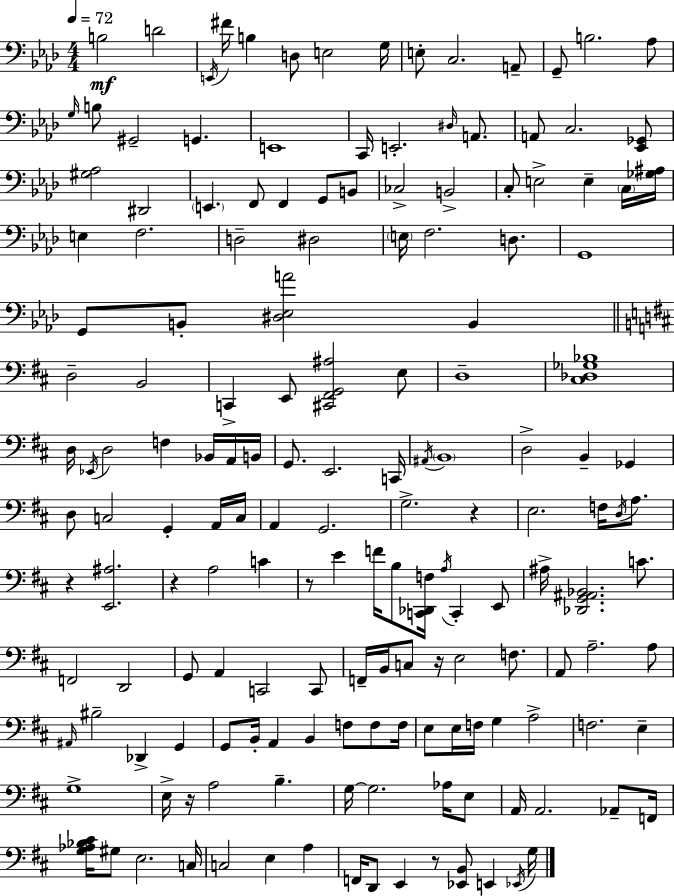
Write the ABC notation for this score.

X:1
T:
M:4/4
L:1/8
Q:1/4=72
K:Ab clef=bass
!mf!=B,4 =D4 | {/=E,,/2} ^F/2 =B,2 =D, =E,4 G,/2 | .=E, C,6 !tenuto!=A,, | !tenuto!G,, =B,6 A, |
{G,/2} =B, !tenuto!^G,,4 =G,,3 | =E,,8 | C,,/2 .=E,,6 {^D,/2} =A,,3/2 | =A,, C,6 [E,,_G,,] |
[^G,A,]4 ^D,,4 | =E,,3 F,, F,,2 G,, =B,, | !accent!_C,4 !accent!=B,,4 | .C, !accent!=E,4 !tenuto!=E,2 C,/2 [_G,^A,]/2 |
=E,2 F,6 | !tenuto!=D,4 ^D,4 | =E,/2 F,6 =D,3/2 | G,,8 |
G,, .=B,, [^D,E,=A]4 =B,,2 ||
K:Bm clef=bass
!tenuto!D,4 B,,4 | !accent!=C,,2 E,, [^C,,F,,G,,^A,]4 E, | !tenuto!D,8 | [C,_D,_G,_B,]8 |
D,/2 {/_E,,/2} D,4 =F,2 _B,,/2 A,,/2 =B,,/2 | G,,3/2 E,,6 =C,,/2 | {/^A,,/2} B,,8 | !accent!D,4 !tenuto!B,,2 _G,,2 |
D, =C,4 .G,,2 A,,/2 =C,/2 | A,,2 G,,6 | !accent!G,6 z2 | E,6 =F,/2 {/D,/2} A,3/2 |
z2 [E,,^A,]6 | z2 A,4 =C2 | z E2 =F/2 B, [=C,,_D,,=F,]/2 {/A,/2} .=C,,2 E,, | !accent!^A,/2 [_D,,G,,^A,,_B,,]6 =C3/2 |
=F,,4 D,,4 | G,, A,,2 =C,,4 =C,, | !tenuto!=F,,/2 B,,/2 =C, z/2 E,4 =F,3/2 | A,, !tenuto!A,6 A, |
{^A,,/2} !tenuto!^B,4 !accent!_D,,2 G,,2 | G,, .B,,/2 A,,2 B,,2 =F, =F, =F,/2 | E, E,/2 =F,/2 G,2 !accent!A,4 | =F,6 !tenuto!E,2 |
!accent!G,8 | !accent!E,/2 z/2 A,4 !tenuto!B,3 | G,/2- G,6 _A,/2 E, | A,,/2 A,,6 !tenuto!_A,, =F,,/2 |
[G,_A,_B,C]/2 ^G, E,6 =C,/2 | =C,4 E,2 A,2 | =F,,/2 D,, E,,2 z [_E,,B,,] =E,,2 {/_E,,/2} G,/2 |]